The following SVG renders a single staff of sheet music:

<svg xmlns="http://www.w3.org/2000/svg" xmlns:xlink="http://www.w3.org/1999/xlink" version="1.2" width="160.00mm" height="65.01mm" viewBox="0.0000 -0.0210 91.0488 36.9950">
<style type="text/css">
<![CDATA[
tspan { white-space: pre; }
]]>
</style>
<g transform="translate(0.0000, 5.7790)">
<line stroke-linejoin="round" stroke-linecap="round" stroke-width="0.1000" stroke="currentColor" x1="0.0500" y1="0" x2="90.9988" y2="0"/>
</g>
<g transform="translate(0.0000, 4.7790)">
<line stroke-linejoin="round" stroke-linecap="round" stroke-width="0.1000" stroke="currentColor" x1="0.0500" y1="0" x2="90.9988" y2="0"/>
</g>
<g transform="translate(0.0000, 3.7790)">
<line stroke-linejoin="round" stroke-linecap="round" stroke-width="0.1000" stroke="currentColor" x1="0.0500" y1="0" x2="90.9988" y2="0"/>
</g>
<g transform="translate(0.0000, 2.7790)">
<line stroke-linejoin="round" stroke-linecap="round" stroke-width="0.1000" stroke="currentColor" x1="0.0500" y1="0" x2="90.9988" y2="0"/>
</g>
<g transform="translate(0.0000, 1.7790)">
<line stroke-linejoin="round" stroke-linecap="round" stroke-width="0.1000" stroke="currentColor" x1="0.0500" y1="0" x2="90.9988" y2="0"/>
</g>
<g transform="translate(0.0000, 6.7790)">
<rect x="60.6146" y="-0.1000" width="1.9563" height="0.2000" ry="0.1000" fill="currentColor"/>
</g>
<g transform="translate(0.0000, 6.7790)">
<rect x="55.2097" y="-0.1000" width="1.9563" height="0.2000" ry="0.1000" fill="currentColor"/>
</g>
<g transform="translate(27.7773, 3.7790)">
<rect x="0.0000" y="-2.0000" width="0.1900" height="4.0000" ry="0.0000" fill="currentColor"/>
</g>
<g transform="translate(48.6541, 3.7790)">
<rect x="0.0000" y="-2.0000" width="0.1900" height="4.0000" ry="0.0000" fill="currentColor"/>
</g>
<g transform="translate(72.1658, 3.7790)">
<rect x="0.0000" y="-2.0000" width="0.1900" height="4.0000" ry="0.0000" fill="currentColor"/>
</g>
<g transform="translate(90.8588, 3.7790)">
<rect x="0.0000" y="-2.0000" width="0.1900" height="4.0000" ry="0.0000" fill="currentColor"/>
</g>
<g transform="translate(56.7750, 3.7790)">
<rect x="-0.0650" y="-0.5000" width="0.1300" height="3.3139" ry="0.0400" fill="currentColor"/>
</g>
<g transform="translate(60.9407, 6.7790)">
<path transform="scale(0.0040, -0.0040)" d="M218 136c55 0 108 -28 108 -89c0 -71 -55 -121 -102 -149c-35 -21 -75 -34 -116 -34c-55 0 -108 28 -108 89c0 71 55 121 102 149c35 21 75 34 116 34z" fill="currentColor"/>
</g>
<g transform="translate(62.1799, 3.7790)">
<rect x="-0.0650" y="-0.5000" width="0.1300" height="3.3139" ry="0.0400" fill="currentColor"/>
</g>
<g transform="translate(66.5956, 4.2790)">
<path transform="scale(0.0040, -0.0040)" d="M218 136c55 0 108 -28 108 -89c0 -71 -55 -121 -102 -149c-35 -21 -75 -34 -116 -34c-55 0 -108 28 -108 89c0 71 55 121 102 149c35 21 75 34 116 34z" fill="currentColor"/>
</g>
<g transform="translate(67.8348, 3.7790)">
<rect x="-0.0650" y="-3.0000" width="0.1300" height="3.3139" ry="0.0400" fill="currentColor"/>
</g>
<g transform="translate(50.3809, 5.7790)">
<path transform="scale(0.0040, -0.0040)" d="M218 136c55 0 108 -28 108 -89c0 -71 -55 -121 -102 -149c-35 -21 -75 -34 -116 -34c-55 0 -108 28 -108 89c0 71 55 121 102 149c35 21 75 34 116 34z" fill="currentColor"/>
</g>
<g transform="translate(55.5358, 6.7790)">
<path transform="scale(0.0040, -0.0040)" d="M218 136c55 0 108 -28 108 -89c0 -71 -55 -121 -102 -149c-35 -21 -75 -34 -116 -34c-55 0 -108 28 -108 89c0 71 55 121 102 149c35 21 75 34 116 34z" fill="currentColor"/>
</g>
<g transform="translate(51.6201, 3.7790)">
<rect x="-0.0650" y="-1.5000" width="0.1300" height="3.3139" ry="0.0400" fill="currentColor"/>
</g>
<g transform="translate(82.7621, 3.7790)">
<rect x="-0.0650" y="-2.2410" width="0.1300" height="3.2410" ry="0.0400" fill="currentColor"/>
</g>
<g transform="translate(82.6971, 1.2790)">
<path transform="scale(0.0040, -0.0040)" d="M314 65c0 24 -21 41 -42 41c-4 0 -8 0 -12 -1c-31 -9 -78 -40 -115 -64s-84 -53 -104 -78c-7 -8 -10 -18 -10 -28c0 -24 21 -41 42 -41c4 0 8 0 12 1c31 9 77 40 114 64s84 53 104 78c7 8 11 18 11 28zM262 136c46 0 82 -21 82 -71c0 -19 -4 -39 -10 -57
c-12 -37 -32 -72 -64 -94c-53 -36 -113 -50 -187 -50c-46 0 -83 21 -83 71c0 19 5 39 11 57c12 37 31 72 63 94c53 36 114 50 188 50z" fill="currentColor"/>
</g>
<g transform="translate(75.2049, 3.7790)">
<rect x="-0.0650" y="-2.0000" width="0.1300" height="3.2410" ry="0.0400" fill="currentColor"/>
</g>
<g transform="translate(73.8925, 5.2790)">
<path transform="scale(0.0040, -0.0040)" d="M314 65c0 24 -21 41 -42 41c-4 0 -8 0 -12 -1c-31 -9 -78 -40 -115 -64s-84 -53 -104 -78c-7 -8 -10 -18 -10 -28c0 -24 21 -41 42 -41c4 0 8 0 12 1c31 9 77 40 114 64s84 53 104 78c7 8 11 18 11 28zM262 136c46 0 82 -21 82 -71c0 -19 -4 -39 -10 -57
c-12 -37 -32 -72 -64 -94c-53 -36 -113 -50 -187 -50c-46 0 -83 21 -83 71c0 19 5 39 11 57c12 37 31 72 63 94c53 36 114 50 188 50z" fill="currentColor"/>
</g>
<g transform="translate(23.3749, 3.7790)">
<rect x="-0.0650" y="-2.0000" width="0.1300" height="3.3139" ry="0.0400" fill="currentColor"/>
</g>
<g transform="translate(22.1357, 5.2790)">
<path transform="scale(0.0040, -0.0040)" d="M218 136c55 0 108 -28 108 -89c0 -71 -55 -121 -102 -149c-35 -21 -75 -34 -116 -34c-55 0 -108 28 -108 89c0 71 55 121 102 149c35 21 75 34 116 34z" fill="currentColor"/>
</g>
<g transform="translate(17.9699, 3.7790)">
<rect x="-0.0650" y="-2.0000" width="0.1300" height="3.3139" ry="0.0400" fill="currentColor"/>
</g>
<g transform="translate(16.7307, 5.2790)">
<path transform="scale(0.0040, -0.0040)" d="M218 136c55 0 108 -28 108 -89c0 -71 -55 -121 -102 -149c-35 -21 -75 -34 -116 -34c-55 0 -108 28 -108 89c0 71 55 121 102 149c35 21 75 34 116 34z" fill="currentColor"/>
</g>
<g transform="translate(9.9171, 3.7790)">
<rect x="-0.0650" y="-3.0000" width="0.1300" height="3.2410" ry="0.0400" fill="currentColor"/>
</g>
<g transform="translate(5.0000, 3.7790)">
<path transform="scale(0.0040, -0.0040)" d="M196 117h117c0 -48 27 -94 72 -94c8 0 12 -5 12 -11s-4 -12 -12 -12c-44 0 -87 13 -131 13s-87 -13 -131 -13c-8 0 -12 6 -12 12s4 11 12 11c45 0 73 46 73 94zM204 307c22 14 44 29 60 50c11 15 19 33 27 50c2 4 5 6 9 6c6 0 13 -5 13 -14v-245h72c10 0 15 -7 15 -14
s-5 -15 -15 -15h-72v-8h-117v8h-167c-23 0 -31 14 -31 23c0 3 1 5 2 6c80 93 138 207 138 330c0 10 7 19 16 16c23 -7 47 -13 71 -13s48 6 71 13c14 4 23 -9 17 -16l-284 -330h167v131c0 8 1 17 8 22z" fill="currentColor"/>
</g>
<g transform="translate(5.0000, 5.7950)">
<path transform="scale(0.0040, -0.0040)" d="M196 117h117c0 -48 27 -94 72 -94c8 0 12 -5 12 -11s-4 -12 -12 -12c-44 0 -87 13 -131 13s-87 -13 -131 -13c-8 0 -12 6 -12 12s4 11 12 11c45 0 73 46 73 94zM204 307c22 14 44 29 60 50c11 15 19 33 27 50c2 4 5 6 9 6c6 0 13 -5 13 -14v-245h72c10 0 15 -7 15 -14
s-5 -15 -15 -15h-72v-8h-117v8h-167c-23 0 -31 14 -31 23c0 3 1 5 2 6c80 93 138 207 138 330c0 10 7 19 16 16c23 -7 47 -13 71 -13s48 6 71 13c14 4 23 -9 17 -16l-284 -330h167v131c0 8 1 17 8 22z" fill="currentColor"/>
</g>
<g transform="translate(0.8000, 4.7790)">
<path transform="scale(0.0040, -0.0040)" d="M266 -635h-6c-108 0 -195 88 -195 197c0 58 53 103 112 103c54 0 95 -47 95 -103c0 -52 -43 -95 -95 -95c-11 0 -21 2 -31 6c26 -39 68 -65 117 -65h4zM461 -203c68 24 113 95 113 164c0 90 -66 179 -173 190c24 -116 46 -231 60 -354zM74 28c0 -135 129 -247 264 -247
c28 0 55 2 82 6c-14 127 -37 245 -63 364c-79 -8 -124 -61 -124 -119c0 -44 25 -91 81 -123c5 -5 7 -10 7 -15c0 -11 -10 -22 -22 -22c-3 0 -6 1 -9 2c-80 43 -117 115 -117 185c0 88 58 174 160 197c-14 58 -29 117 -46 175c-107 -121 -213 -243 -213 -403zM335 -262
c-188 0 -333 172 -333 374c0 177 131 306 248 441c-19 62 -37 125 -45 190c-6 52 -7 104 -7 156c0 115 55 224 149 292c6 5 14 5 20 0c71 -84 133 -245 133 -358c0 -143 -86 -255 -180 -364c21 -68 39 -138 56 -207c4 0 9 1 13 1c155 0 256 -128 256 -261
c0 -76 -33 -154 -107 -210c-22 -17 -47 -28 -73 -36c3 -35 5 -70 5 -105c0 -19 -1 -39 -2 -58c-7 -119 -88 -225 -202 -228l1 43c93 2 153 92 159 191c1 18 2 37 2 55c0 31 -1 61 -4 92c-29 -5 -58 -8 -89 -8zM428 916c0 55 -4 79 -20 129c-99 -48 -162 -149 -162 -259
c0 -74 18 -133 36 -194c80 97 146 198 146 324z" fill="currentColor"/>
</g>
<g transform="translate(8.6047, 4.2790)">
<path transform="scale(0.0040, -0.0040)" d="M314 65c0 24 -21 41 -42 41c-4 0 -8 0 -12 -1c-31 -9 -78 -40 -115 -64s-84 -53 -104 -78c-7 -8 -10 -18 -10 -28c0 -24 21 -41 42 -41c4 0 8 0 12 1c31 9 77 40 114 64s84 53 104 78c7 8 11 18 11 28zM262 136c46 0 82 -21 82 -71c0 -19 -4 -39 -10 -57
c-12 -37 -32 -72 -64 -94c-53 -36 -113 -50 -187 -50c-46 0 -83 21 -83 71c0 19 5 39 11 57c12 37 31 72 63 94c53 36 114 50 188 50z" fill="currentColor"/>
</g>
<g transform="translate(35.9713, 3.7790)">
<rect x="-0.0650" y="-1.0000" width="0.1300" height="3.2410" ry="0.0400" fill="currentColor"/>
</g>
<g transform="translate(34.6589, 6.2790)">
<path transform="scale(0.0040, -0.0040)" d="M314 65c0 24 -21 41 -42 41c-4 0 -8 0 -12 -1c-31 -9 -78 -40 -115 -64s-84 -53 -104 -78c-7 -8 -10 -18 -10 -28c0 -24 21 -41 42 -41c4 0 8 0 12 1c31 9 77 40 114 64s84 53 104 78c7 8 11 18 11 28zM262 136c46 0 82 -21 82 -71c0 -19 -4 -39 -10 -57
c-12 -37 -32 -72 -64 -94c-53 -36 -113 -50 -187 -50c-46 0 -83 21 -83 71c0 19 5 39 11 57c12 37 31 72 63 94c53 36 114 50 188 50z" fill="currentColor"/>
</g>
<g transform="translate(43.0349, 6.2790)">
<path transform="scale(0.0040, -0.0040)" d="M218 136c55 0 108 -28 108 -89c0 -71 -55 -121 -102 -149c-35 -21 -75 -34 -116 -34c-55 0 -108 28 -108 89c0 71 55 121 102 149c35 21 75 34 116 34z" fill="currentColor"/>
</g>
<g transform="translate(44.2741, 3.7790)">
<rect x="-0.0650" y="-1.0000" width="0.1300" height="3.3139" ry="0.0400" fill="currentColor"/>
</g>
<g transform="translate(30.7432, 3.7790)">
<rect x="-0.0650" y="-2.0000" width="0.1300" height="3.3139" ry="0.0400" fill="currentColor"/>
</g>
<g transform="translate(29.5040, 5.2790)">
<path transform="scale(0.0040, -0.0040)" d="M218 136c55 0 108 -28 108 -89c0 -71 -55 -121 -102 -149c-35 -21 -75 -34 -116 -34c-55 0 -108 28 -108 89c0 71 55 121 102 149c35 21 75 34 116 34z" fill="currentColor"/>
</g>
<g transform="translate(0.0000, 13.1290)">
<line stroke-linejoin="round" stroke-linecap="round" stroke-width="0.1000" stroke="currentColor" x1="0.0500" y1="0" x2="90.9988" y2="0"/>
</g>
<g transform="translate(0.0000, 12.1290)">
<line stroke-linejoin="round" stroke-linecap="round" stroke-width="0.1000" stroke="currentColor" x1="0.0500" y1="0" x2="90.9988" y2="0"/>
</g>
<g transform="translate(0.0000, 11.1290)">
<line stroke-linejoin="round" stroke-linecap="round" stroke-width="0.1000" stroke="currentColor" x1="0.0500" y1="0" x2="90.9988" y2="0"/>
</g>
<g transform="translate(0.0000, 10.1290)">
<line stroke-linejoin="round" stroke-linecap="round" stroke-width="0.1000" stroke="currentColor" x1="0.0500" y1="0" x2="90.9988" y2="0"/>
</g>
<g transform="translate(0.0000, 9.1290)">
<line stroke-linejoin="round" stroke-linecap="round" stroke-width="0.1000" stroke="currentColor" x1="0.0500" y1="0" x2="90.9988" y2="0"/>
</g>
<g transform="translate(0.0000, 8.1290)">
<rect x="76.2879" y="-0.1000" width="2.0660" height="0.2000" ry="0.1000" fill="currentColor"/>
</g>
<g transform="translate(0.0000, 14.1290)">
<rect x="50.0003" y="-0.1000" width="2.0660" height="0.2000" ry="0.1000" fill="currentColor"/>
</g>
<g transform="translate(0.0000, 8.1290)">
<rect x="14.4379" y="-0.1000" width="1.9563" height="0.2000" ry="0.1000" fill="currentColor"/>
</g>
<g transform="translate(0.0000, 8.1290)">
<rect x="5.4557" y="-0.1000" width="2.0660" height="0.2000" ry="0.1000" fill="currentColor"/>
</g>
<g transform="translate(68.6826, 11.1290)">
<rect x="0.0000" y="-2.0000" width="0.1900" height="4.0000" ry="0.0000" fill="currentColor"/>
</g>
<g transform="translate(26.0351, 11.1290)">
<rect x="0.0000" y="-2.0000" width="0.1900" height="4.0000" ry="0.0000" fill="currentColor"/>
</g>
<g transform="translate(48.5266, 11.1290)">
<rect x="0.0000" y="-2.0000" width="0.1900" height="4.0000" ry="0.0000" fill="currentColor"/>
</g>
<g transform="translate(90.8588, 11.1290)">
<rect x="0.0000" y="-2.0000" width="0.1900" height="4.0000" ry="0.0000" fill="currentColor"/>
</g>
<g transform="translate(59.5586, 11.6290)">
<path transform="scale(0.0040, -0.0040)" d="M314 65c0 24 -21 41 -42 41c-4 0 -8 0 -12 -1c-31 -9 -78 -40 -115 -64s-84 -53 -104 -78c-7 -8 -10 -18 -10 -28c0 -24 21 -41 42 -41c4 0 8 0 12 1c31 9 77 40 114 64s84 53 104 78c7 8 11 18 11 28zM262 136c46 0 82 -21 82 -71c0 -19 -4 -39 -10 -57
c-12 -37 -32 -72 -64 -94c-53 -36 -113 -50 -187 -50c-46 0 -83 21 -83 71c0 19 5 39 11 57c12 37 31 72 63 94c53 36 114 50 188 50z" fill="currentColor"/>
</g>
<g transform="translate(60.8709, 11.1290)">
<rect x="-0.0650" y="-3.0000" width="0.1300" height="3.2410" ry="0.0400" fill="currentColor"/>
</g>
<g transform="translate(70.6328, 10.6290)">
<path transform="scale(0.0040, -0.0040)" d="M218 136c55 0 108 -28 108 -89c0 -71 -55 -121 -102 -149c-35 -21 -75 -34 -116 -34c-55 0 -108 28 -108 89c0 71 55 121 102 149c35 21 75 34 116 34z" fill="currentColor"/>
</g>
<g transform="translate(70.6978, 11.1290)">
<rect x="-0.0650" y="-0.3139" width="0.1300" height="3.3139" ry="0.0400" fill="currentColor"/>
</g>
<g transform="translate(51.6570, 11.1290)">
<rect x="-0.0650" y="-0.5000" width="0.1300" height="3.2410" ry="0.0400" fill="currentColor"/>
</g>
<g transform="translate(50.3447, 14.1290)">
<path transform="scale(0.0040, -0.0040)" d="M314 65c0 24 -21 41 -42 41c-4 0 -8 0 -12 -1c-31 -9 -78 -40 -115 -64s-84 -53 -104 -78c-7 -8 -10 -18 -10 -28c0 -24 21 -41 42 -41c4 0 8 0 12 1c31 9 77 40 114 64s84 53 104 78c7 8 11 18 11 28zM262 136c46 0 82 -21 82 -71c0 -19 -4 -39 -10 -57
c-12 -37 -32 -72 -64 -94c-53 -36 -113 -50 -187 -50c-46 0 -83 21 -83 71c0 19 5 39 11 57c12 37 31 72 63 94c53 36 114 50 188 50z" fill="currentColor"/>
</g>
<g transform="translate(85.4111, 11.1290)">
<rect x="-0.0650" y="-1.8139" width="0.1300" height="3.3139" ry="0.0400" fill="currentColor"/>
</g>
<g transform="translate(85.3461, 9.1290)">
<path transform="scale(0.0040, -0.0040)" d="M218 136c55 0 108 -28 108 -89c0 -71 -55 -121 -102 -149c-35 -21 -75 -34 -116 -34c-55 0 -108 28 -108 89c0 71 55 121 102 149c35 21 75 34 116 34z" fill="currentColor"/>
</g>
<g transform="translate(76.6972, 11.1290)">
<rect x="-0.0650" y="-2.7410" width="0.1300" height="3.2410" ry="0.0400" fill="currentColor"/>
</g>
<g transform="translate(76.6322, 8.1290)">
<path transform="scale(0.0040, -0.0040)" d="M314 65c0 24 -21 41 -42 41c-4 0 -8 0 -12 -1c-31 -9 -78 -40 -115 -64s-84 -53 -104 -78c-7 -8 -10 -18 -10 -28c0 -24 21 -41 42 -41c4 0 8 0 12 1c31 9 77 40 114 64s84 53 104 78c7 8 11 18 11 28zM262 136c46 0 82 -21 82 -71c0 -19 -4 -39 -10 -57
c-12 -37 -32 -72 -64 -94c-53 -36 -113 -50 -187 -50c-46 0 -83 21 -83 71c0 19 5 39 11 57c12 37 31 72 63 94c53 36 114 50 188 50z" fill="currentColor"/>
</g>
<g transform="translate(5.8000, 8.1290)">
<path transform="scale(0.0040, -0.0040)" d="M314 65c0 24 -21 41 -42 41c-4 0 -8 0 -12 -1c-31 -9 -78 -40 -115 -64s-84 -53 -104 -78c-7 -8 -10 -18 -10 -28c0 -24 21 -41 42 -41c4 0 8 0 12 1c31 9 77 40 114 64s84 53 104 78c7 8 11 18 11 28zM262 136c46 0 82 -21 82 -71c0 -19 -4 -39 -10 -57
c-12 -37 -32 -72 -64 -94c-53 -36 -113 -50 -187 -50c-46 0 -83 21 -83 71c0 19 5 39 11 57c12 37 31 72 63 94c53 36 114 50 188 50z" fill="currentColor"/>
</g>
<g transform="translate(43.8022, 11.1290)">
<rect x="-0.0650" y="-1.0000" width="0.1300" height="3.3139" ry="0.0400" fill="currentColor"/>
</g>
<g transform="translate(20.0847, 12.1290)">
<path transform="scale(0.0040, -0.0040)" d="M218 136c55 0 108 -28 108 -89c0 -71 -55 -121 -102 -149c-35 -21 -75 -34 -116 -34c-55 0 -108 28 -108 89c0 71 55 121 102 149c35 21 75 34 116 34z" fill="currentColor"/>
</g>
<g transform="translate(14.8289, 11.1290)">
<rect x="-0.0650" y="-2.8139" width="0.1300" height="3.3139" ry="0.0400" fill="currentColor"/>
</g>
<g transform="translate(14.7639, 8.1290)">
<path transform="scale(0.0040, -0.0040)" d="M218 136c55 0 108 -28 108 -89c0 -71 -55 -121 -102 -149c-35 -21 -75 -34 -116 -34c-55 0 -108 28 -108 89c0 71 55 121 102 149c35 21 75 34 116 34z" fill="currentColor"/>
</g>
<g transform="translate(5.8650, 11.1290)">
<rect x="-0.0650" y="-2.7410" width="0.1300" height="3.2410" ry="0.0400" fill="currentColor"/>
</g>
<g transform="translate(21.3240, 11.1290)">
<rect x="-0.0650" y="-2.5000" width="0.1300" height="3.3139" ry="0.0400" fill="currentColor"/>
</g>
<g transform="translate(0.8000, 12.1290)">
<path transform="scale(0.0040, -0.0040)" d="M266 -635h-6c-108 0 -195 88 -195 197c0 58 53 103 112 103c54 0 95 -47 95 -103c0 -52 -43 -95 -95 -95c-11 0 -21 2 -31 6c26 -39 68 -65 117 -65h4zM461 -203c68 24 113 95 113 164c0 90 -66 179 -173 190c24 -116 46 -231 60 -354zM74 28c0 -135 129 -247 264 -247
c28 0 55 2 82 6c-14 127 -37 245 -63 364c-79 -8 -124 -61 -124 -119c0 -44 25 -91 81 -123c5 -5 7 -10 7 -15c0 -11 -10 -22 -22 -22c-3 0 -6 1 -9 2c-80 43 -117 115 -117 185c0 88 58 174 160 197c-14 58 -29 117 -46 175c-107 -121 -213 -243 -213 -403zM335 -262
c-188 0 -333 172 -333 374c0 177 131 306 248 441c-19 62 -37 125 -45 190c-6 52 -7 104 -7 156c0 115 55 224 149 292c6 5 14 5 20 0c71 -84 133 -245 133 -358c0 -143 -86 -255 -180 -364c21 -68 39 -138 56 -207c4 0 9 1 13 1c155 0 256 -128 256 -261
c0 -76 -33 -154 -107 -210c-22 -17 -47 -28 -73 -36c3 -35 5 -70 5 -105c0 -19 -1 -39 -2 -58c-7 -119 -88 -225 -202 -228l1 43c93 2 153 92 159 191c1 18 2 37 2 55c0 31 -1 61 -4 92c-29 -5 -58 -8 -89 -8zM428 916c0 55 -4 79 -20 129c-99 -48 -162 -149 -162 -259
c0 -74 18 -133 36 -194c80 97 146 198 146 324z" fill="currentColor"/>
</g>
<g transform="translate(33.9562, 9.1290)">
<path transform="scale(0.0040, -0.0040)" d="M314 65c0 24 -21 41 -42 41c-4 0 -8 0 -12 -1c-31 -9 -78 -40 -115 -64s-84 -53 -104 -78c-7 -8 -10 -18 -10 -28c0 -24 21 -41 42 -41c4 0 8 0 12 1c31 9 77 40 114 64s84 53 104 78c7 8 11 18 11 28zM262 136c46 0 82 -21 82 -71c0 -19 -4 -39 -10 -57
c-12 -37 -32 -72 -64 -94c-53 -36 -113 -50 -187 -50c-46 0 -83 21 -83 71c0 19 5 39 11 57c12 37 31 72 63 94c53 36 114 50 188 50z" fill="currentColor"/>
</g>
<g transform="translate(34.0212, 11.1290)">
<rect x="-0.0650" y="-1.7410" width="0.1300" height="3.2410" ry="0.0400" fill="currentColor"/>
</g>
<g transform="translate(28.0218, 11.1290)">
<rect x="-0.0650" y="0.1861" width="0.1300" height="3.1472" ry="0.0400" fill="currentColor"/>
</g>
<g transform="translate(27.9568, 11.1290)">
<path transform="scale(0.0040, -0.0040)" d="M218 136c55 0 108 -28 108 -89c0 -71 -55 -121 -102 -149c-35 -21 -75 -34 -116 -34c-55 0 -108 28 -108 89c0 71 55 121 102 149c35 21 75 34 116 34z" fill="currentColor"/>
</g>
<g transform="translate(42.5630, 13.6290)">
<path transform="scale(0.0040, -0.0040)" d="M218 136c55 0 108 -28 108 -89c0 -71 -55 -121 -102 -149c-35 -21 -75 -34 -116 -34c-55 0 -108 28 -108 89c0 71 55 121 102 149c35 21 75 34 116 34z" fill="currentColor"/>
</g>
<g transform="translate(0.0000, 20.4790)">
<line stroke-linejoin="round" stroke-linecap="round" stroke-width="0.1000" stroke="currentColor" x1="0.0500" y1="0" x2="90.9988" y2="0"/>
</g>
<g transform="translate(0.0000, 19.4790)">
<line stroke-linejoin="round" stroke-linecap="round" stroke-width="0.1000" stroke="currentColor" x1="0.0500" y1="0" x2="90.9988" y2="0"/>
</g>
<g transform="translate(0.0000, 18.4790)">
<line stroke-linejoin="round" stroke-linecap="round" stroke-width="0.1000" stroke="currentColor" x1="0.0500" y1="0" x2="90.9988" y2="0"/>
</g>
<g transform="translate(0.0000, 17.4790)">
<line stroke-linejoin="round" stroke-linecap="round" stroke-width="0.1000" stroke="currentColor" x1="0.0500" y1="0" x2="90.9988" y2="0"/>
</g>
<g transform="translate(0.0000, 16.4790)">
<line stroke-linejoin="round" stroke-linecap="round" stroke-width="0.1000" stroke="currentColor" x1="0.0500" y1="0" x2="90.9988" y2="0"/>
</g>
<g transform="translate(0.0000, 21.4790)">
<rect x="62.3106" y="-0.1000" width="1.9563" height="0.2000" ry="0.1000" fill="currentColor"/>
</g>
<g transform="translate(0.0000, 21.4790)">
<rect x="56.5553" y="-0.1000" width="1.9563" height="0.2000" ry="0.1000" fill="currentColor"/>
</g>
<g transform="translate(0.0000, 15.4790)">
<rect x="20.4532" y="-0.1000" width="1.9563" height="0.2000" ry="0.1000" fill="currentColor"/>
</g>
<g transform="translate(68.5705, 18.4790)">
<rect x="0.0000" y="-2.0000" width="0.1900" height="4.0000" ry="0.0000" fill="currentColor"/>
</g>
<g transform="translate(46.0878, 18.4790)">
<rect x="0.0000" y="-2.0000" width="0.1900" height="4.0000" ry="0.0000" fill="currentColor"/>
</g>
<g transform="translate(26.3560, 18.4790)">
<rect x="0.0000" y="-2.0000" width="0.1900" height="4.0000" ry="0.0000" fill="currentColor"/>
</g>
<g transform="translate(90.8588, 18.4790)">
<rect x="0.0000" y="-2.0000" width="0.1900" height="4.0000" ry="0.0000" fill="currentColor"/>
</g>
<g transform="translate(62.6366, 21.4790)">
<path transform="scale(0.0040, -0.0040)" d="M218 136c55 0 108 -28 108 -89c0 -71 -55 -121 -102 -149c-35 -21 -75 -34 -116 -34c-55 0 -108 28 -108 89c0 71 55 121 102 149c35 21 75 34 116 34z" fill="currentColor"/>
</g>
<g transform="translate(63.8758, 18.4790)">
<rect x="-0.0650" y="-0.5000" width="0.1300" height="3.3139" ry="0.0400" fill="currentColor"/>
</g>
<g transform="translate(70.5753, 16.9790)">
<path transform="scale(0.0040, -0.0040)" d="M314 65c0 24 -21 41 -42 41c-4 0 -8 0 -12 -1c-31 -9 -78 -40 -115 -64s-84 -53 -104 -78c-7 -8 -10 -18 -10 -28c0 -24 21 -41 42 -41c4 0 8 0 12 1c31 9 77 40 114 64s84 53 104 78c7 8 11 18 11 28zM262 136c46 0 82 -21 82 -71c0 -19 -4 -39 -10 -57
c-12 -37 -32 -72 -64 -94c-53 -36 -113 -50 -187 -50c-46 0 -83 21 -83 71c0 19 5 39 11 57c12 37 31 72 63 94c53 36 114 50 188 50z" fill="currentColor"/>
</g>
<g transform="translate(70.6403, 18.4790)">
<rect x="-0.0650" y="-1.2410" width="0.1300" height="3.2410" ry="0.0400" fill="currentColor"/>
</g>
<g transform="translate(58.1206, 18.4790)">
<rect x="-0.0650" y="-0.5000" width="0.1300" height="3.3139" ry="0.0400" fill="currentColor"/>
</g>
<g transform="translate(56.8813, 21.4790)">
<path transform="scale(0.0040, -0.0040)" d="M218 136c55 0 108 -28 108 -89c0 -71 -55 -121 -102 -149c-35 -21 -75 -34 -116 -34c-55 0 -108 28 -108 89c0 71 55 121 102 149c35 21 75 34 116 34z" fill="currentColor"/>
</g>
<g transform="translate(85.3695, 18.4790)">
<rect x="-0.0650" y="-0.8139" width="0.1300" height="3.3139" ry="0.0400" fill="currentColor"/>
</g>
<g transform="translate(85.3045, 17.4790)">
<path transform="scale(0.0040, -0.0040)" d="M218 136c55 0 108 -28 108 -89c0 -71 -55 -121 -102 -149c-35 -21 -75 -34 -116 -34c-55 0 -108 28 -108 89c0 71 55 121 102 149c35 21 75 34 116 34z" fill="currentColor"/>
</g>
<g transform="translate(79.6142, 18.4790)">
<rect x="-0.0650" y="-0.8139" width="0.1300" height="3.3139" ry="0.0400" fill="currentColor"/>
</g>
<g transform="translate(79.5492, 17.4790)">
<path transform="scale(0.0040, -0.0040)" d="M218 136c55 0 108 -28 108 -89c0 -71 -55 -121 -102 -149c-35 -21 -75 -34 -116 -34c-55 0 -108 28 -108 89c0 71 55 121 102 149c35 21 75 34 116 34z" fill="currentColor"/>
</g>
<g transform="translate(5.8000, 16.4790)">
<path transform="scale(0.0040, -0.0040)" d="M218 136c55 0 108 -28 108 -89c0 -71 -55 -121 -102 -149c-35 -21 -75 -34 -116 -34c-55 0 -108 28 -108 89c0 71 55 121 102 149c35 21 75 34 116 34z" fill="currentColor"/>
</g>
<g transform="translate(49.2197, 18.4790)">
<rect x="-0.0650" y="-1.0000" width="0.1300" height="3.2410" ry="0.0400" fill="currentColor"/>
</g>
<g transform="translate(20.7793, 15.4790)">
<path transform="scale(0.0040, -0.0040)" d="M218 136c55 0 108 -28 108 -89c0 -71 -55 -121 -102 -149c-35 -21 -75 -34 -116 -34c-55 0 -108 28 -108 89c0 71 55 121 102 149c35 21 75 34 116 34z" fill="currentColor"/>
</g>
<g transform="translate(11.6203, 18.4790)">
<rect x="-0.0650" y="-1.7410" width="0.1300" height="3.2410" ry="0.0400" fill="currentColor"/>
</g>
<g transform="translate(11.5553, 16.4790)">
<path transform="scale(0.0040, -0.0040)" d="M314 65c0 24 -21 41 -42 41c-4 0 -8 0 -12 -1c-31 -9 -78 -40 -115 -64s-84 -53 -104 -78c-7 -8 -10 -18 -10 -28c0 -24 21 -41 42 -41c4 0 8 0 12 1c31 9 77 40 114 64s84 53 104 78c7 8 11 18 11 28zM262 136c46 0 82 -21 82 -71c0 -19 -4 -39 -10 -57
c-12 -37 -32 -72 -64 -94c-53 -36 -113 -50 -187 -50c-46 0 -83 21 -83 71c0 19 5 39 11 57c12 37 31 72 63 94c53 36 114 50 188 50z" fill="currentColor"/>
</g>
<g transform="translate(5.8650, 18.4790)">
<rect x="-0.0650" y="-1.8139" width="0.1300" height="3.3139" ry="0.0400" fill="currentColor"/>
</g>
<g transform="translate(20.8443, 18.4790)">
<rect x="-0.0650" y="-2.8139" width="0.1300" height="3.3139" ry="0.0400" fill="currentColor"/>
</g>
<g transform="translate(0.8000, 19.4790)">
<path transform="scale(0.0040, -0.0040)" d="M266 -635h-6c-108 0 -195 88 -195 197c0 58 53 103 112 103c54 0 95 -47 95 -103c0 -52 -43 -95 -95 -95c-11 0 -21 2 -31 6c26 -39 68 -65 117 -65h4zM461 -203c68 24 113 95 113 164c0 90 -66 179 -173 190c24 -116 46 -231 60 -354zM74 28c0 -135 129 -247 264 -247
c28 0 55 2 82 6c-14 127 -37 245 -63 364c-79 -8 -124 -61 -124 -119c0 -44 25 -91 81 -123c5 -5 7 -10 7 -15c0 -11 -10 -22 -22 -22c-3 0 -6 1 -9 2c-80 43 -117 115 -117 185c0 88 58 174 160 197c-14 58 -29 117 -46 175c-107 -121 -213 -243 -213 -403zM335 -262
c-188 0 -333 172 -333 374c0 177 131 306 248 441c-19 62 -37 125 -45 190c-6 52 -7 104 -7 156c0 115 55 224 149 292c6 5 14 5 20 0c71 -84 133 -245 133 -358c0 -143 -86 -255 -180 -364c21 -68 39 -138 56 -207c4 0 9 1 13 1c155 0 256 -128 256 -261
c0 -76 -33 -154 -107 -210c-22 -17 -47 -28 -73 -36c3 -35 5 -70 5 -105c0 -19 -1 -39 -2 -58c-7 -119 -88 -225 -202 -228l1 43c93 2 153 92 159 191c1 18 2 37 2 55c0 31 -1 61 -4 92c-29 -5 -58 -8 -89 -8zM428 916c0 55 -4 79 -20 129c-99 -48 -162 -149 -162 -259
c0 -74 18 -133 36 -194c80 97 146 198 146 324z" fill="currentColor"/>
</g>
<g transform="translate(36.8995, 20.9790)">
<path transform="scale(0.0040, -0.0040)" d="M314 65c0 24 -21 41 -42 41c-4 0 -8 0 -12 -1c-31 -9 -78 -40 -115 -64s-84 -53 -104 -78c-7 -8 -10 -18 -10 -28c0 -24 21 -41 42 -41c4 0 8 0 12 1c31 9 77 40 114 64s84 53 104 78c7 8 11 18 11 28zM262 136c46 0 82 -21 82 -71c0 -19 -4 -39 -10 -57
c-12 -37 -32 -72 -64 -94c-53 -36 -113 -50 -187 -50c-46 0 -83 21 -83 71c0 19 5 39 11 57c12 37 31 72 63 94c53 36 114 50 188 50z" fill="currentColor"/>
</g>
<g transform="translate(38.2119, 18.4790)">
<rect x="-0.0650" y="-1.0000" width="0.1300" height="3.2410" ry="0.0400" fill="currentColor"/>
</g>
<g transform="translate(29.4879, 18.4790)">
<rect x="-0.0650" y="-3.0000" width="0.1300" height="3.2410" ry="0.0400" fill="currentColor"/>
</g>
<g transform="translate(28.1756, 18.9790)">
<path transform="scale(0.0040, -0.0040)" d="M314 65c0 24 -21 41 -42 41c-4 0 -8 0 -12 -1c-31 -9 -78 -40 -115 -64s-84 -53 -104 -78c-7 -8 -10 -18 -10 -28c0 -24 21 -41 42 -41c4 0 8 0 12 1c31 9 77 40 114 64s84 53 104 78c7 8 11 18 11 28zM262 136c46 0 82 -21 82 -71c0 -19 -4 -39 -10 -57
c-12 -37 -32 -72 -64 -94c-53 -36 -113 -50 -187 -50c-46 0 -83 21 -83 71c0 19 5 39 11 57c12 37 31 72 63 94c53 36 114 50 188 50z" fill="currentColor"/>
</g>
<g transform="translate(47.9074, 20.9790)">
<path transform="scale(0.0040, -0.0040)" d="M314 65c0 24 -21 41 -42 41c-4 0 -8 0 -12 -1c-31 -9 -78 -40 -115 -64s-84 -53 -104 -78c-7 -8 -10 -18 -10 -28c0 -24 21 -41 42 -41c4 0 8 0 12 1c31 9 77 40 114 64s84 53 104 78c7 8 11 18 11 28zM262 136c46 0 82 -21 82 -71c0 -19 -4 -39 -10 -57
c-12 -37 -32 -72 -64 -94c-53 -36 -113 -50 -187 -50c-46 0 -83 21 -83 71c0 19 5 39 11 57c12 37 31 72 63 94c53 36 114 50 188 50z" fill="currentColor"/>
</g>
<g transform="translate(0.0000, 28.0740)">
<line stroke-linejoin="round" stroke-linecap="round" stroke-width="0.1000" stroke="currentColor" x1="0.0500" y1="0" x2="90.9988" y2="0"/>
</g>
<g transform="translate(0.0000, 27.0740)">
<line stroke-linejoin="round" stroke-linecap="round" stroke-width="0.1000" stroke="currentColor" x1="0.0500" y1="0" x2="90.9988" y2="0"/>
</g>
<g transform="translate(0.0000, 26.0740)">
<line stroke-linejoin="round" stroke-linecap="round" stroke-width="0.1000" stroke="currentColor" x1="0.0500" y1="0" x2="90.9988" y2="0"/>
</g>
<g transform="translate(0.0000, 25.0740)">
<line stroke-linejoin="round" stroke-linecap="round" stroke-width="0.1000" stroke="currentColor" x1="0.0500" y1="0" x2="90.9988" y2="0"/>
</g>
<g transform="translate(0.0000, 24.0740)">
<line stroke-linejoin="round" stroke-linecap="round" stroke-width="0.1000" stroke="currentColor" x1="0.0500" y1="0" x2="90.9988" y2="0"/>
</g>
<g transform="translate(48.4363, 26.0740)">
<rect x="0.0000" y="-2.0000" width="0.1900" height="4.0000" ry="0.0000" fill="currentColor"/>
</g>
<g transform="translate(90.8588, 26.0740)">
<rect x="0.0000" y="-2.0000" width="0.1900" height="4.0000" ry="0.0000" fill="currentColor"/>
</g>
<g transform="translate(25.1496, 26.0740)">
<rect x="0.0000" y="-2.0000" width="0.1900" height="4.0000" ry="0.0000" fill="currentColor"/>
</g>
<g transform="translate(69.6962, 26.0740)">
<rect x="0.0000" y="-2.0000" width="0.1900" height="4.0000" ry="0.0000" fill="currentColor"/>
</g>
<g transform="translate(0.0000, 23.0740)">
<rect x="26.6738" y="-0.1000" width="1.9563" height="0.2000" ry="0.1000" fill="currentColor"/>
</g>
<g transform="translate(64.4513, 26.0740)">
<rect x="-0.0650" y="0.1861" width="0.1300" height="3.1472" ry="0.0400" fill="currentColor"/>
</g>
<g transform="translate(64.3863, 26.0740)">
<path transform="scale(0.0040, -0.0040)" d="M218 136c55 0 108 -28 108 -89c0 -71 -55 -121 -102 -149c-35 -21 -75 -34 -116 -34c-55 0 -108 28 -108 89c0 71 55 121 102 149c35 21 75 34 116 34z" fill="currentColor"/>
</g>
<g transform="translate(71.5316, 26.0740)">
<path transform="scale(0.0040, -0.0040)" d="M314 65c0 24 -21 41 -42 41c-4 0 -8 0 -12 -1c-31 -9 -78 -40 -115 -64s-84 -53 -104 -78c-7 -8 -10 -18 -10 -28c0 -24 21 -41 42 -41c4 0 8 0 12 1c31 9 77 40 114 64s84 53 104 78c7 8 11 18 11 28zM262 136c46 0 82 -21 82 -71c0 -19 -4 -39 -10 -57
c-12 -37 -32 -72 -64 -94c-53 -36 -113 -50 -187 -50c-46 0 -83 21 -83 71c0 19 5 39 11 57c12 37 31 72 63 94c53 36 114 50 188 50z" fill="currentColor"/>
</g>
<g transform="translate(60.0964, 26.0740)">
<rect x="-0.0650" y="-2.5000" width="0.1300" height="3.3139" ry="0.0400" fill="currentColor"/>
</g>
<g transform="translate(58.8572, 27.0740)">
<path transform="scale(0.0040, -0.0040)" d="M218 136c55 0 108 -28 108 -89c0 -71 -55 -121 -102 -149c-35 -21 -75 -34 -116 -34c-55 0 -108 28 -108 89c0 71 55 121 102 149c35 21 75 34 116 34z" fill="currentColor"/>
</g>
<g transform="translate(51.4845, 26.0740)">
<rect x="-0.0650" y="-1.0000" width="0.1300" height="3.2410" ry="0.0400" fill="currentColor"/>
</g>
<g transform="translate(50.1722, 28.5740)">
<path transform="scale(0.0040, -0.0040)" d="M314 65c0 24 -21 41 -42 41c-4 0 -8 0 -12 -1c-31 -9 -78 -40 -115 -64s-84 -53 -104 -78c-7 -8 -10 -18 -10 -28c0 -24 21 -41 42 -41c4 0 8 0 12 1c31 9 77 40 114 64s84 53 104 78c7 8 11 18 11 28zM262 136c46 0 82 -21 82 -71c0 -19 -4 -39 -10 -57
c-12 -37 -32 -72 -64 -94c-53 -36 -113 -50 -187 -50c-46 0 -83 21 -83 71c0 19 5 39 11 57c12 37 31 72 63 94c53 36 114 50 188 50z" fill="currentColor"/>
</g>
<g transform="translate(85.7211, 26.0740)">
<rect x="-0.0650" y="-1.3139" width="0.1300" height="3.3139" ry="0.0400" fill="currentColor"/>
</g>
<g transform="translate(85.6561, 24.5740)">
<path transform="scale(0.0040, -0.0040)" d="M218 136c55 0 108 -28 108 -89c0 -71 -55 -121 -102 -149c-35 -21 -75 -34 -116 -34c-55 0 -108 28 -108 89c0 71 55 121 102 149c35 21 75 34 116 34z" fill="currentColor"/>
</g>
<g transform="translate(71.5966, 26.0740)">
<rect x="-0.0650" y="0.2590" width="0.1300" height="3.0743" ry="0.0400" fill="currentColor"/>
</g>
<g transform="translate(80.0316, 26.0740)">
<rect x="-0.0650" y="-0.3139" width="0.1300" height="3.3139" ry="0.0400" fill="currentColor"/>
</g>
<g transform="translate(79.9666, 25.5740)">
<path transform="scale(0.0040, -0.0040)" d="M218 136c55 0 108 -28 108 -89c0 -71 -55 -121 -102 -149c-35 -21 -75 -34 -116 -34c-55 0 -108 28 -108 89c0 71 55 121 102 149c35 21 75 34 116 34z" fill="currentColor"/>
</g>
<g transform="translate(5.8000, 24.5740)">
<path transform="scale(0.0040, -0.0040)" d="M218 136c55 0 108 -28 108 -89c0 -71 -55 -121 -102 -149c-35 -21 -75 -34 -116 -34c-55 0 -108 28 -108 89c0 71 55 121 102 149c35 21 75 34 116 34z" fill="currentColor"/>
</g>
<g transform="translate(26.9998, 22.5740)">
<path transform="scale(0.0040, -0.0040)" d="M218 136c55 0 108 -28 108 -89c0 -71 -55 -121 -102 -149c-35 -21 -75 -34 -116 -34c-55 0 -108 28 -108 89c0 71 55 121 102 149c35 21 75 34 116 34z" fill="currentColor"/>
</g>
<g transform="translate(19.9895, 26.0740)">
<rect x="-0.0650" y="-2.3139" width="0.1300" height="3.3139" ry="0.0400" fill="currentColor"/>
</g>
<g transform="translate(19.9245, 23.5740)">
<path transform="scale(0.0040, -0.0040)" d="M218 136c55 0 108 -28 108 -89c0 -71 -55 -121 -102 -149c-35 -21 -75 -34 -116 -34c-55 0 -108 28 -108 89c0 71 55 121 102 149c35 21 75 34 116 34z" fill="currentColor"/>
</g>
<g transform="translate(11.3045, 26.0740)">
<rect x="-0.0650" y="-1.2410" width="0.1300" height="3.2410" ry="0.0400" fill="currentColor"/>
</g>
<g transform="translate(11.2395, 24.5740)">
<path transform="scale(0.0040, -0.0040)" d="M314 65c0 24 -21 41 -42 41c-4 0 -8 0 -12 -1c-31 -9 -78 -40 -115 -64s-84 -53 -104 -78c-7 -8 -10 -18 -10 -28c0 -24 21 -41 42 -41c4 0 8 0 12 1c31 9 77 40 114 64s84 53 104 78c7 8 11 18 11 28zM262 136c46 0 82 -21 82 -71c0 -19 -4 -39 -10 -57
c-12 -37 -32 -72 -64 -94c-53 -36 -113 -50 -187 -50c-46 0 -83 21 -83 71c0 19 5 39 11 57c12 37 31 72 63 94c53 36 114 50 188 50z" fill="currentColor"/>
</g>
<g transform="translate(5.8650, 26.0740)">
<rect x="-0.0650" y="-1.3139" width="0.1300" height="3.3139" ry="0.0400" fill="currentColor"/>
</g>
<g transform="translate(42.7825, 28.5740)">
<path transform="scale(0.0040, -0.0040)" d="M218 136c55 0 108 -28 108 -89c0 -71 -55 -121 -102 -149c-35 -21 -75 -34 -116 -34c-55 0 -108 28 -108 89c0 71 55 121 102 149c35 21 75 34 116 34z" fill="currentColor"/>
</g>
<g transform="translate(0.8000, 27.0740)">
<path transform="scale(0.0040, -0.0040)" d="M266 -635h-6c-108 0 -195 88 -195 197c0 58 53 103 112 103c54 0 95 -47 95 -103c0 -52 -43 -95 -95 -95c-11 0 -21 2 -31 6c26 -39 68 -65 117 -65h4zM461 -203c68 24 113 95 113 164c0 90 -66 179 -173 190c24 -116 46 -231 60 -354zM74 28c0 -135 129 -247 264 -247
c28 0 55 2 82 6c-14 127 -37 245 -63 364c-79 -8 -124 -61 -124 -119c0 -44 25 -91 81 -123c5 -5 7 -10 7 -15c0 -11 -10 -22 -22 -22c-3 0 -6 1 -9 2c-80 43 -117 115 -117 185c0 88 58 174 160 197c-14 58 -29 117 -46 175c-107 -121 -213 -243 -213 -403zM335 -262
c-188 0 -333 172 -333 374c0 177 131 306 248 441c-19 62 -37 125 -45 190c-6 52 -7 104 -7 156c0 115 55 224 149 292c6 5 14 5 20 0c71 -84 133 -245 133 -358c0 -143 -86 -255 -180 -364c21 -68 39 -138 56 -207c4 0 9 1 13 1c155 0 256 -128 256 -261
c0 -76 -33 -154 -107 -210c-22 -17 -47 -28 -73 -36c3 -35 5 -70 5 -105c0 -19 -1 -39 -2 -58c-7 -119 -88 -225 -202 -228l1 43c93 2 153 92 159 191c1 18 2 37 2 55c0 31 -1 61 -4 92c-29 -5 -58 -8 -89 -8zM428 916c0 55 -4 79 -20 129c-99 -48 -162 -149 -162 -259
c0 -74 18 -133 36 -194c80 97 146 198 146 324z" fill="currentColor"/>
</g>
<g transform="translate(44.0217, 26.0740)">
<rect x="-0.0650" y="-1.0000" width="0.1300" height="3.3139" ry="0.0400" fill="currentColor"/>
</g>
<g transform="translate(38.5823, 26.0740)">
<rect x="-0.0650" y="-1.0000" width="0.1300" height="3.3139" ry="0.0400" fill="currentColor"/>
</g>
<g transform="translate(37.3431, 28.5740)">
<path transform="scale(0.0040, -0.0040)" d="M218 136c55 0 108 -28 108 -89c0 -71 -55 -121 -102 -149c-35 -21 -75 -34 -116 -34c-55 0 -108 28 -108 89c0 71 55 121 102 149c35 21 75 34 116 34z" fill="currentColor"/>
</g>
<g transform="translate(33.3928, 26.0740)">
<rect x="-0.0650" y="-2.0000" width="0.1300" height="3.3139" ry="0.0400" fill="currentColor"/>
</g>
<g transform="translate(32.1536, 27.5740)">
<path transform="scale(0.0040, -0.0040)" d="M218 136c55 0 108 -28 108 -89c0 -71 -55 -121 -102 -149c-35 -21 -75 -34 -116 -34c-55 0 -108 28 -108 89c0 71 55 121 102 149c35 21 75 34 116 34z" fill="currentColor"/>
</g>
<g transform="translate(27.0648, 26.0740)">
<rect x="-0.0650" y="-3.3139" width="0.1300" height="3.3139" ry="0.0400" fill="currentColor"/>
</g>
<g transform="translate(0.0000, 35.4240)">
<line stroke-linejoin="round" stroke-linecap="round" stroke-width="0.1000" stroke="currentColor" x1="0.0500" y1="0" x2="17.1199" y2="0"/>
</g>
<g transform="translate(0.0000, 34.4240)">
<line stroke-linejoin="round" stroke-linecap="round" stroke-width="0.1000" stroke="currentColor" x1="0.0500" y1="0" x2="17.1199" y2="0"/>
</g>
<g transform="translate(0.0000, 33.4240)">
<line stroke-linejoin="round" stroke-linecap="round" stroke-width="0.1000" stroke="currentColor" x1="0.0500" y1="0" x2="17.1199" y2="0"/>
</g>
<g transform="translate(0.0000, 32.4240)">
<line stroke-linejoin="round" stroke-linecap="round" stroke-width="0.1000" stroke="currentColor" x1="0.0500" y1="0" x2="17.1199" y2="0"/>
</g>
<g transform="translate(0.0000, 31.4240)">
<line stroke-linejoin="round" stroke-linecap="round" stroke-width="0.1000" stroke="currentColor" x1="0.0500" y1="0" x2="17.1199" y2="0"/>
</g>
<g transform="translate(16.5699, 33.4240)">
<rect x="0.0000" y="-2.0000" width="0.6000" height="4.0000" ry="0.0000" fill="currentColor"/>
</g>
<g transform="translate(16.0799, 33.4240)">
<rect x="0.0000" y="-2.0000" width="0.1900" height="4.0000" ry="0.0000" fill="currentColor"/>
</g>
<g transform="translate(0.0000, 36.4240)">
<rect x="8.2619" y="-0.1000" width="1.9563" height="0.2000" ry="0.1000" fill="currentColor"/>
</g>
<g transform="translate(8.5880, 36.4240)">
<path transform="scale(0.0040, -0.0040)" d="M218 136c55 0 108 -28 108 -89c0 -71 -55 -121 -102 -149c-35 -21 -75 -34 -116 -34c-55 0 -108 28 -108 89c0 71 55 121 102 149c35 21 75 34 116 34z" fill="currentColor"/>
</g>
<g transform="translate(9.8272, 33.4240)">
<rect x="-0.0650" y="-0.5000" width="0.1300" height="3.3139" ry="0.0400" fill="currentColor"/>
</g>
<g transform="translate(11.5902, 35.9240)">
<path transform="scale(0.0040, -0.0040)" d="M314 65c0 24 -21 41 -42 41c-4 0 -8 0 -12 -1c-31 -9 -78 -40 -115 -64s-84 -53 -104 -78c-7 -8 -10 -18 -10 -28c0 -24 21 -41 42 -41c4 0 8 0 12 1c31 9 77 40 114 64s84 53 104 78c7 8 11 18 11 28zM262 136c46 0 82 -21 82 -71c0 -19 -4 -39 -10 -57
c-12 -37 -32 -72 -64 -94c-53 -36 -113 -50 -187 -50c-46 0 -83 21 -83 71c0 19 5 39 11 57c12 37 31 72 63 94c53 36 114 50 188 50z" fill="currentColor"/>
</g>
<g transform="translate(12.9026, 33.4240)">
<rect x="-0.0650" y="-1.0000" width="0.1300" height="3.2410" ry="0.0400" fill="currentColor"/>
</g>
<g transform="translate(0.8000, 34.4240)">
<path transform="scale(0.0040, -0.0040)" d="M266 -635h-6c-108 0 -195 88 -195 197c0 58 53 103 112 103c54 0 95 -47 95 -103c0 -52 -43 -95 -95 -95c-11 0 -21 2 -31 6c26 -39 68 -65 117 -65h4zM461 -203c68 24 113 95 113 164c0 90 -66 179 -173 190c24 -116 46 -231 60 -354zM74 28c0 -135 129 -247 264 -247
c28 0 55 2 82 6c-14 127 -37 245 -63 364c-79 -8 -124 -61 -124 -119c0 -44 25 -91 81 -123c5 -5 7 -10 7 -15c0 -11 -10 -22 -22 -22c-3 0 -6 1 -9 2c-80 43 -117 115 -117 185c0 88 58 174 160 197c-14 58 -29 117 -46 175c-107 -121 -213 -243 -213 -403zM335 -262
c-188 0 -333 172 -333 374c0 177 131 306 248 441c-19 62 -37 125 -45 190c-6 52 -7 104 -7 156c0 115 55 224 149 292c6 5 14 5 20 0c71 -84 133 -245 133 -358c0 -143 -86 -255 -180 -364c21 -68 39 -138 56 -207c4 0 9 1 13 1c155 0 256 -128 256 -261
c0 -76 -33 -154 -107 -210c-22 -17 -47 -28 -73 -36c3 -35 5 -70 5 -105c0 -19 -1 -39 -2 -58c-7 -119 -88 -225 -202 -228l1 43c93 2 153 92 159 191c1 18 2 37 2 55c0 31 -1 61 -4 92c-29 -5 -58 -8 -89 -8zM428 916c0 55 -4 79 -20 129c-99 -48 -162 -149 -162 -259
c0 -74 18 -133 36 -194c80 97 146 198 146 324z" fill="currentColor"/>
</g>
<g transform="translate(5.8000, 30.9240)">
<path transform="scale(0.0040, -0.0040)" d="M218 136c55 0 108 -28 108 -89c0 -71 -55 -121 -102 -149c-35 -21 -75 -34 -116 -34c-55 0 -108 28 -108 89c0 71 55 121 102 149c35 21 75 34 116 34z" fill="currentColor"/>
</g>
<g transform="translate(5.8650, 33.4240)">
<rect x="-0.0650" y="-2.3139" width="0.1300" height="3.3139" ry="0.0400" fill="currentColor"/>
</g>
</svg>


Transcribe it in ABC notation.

X:1
T:
M:4/4
L:1/8
K:C
A4 F2 F2 | F2 D4 D2 | E2 C2 C2 A2 | F4 g4 |
a4 a2 G2 | B2 f4 D2 | C4 A4 | c2 a4 f2 |
f2 f4 a2 | A4 D4 | D4 C2 C2 | e4 d2 d2 |
e2 e4 g2 | b2 F2 D2 D2 | D4 G2 B2 | B4 c2 e2 |
g2 C2 D4 |]